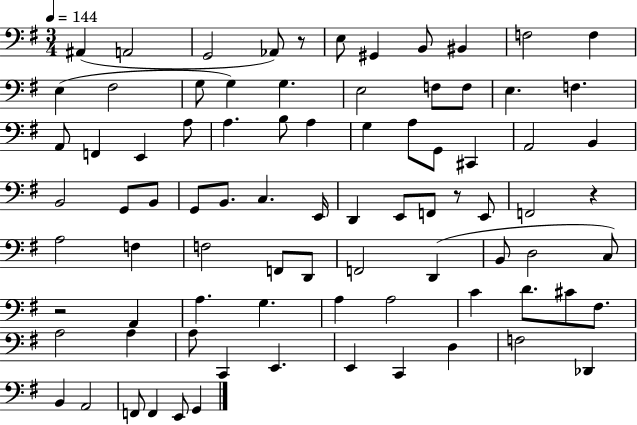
{
  \clef bass
  \numericTimeSignature
  \time 3/4
  \key g \major
  \tempo 4 = 144
  ais,4( a,2 | g,2 aes,8) r8 | e8 gis,4 b,8 bis,4 | f2 f4 | \break e4( fis2 | g8 g4) g4. | e2 f8 f8 | e4. f4. | \break a,8 f,4 e,4 a8 | a4. b8 a4 | g4 a8 g,8 cis,4 | a,2 b,4 | \break b,2 g,8 b,8 | g,8 b,8. c4. e,16 | d,4 e,8 f,8 r8 e,8 | f,2 r4 | \break a2 f4 | f2 f,8 d,8 | f,2 d,4( | b,8 d2 c8) | \break r2 a,4 | a4. g4. | a4 a2 | c'4 d'8. cis'8 fis8. | \break a2 a4 | a8 c,4 e,4. | e,4 c,4 d4 | f2 des,4 | \break b,4 a,2 | f,8 f,4 e,8 g,4 | \bar "|."
}